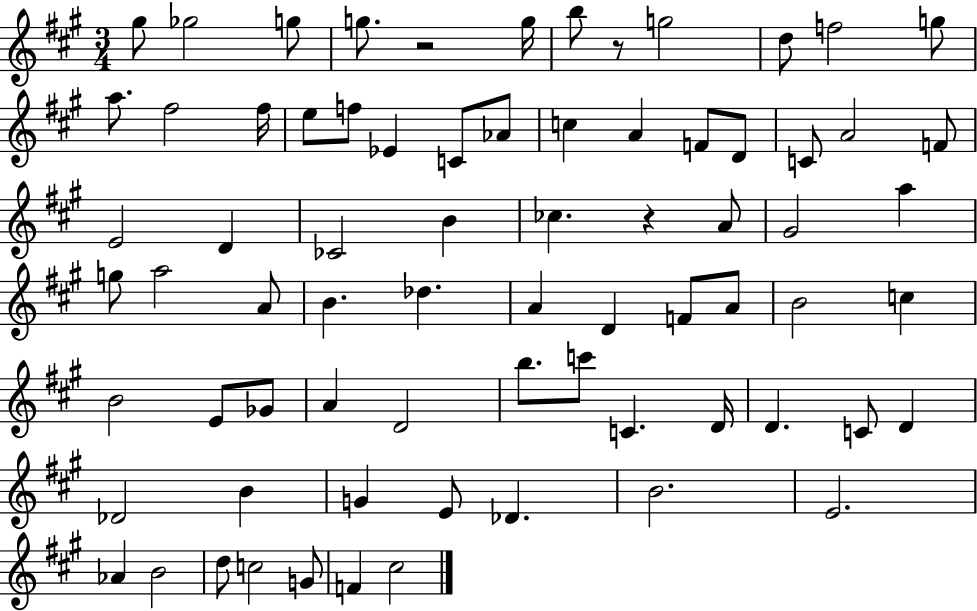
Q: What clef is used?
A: treble